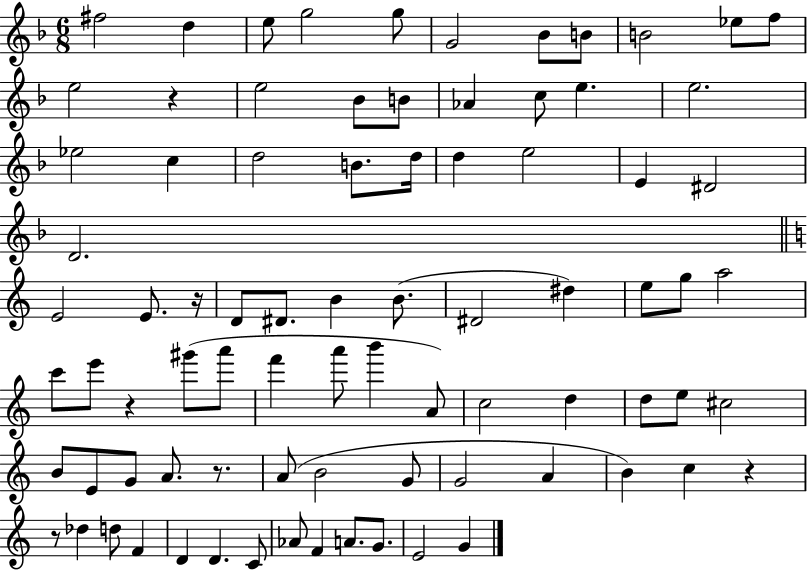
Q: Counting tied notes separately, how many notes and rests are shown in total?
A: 82